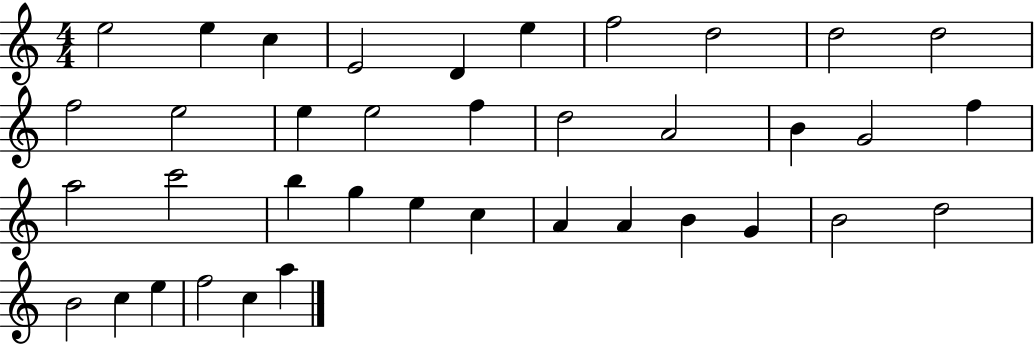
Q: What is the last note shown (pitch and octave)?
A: A5